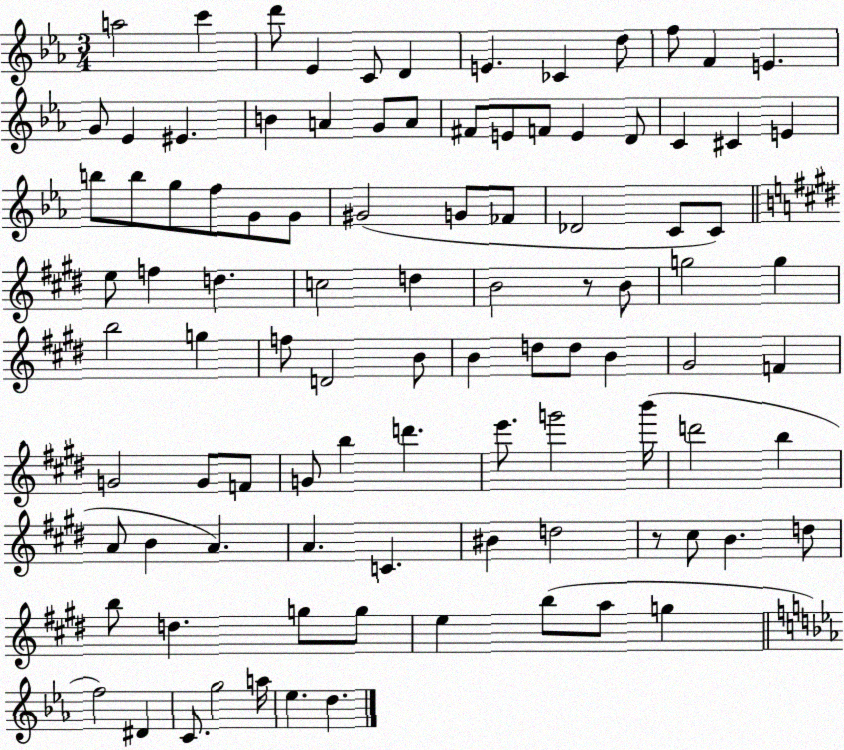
X:1
T:
M:3/4
L:1/8
K:Eb
=a4 c'2 | d' E2 C D2 | =E3 _C2 d | f F2 =E3 |
G E2 ^E3 | =B2 =A2 G =A | ^F =E =F =E2 D | C2 ^C2 =E2 |
=b =b g f G G | (^G4 =G _F | _D4 C C) ||
K:E
e =f2 =d3 | =c4 =d2 | B4 z B | =g4 =g2 |
b4 =g2 | =f =D4 B | B2 =d =d B2 | G4 =F2 |
=G4 =G =F | =G b2 =d'3 | e'3/2 =g'4 (b'/2 | =d'4 b2 |
A B2 A3) | A3 =C3 | ^B2 =d4 | z c B3 =d |
b =d3 =g =g | e2 (b a =g2 ||
K:Eb
f4) ^D2 | C3/2 g4 =a/2 | e3 d3 |]